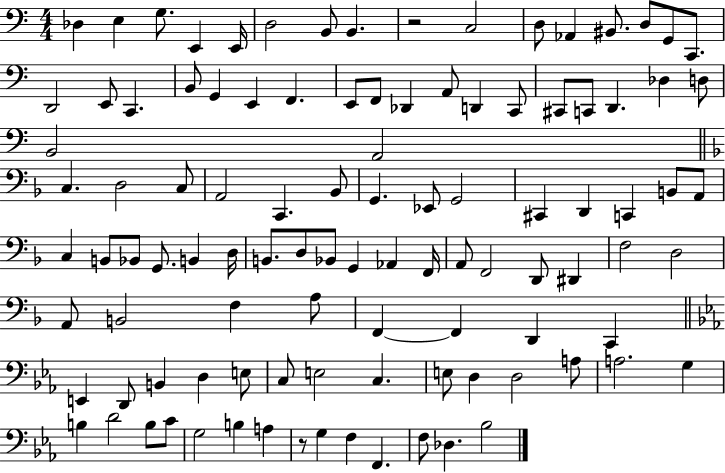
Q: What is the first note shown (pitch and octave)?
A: Db3